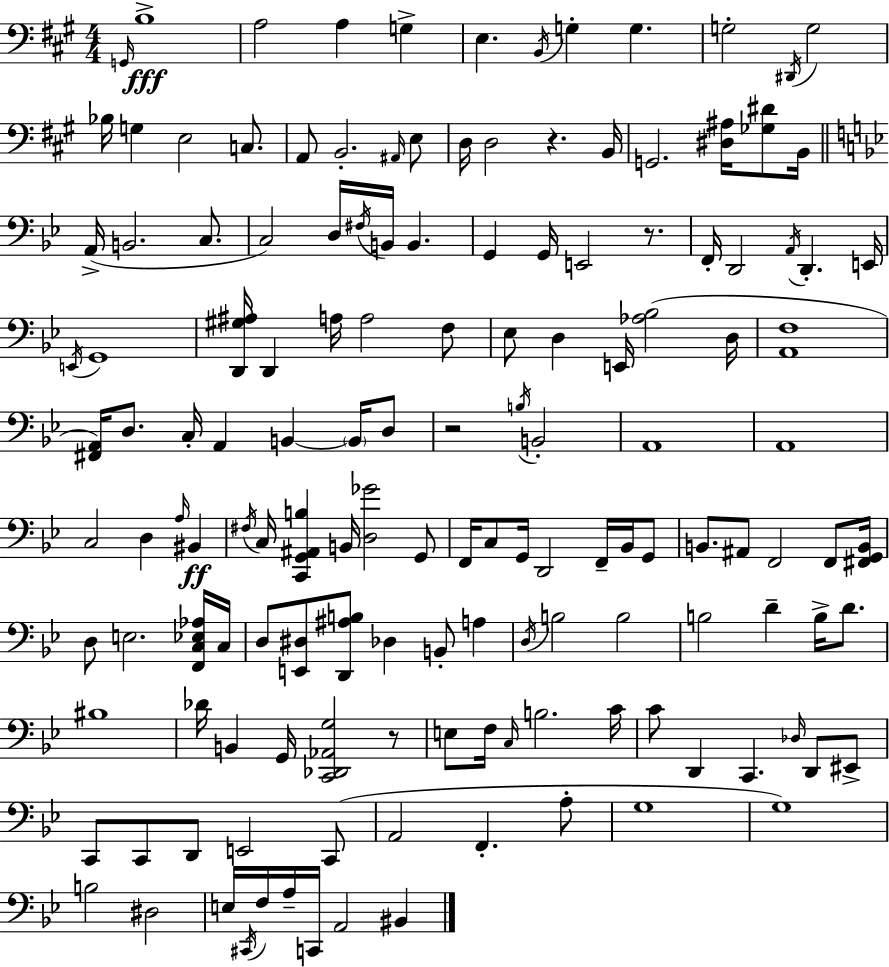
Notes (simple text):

{G2/s} B3/w A3/h A3/q G3/q E3/q. {B2/s} G3/q G3/q. G3/h {D#2/s} G3/h Bb3/s G3/q E3/h C3/e. A2/e B2/h. {A#2/s} E3/e D3/s D3/h R/q. B2/s G2/h. [D#3,A#3]/s [Gb3,D#4]/e B2/s A2/s B2/h. C3/e. C3/h D3/s {F#3/s} B2/s B2/q. G2/q G2/s E2/h R/e. F2/s D2/h {A2/s} D2/q. E2/s {E2/s} G2/w [D2,G#3,A#3]/s D2/q A3/s A3/h F3/e Eb3/e D3/q E2/s [Ab3,Bb3]/h D3/s [A2,F3]/w [F#2,A2]/s D3/e. C3/s A2/q B2/q B2/s D3/e R/h {B3/s} B2/h A2/w A2/w C3/h D3/q {A3/s} B#2/q {F#3/s} C3/s [C2,G2,A#2,B3]/q B2/s [D3,Gb4]/h G2/e F2/s C3/e G2/s D2/h F2/s Bb2/s G2/e B2/e. A#2/e F2/h F2/e [F#2,G2,B2]/s D3/e E3/h. [F2,C3,Eb3,Ab3]/s C3/s D3/e [E2,D#3]/e [D2,A#3,B3]/e Db3/q B2/e A3/q {D3/s} B3/h B3/h B3/h D4/q B3/s D4/e. B#3/w Db4/s B2/q G2/s [C2,Db2,Ab2,G3]/h R/e E3/e F3/s {C3/s} B3/h. C4/s C4/e D2/q C2/q. {Db3/s} D2/e E#2/e C2/e C2/e D2/e E2/h C2/e A2/h F2/q. A3/e G3/w G3/w B3/h D#3/h E3/s {C#2/s} F3/s A3/s C2/s A2/h B#2/q